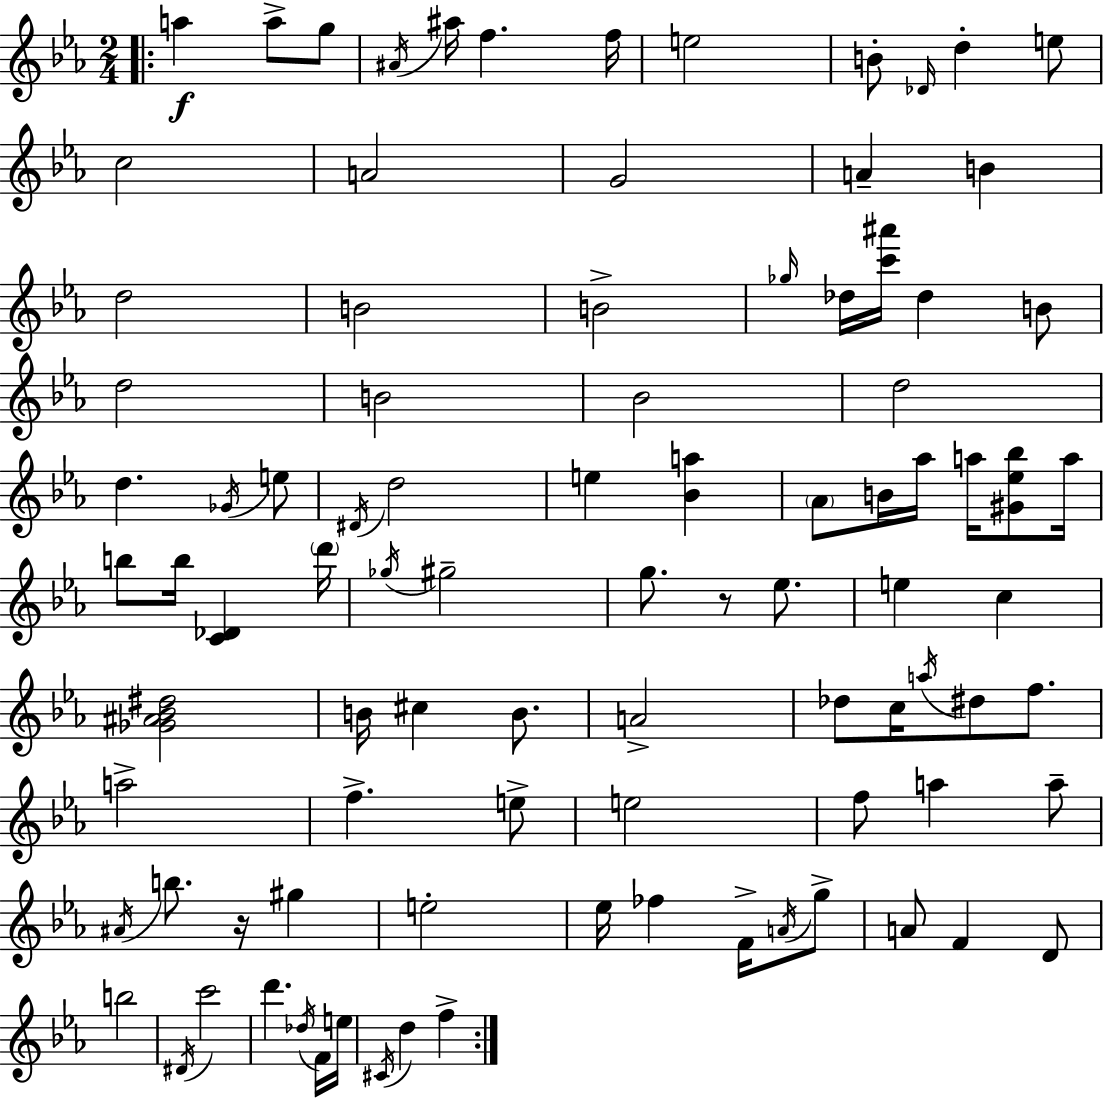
X:1
T:
M:2/4
L:1/8
K:Cm
|: !f!=a2 !accent!=a g | {/^A/2} ^a/2 f3 f/2 | =e4 | .=B {_D/2} .=d2 =e |
c4 | =A4 | G4 | !tenuto!=A2 =B2 |
d4 | =B4 | !accent!=B4 | {_g/2} _d/2 [c'^a']/2 _d2 =B |
d4 | =B4 | B4 | d4 |
d3 {/_G/2} =e | {/^D/2} =d4 | =e2 [B=a]2 | A =B/2 a/2 =a/2 [^Ge_b] =a/2 |
=b =b/2 [C_D]2 =d'/2 | {/_g/2} !tenuto!^g4 | g3/2 z e3/2 | =e2 c2 |
[_G^AB^d]4 | =B/2 ^c2 =B3/2 | !accent!=A4 | _d c/2 {/=a/2} ^d f3/2 |
!accent!=a4 | !accent!f3 !accent!=e | =e4 | f =a2 !tenuto!=a |
{/^A/2} =b3/2 z/2 ^g2 | .=e4 | e/2 _f2 !accent!=F/2 {/=A/2} !accent!g | =A F2 D |
=b4 | {/^D/2} c'4 | d'3 {/_d/2} F/2 =e/2 | {/^C/2} d2 !accent!f2 :|